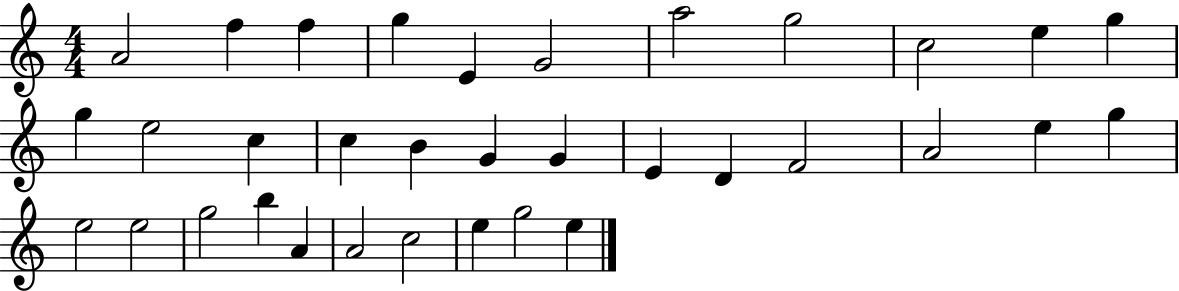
A4/h F5/q F5/q G5/q E4/q G4/h A5/h G5/h C5/h E5/q G5/q G5/q E5/h C5/q C5/q B4/q G4/q G4/q E4/q D4/q F4/h A4/h E5/q G5/q E5/h E5/h G5/h B5/q A4/q A4/h C5/h E5/q G5/h E5/q